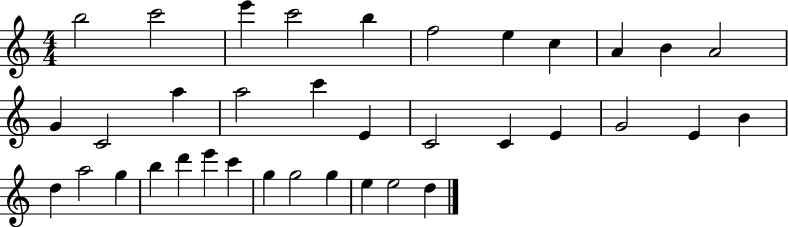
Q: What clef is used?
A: treble